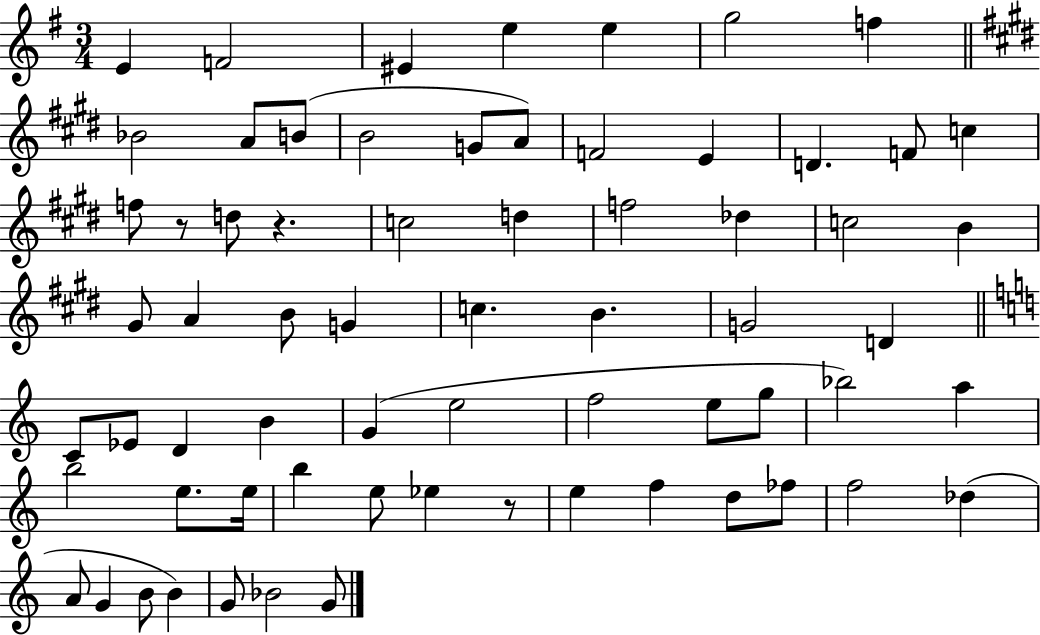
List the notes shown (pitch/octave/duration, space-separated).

E4/q F4/h E#4/q E5/q E5/q G5/h F5/q Bb4/h A4/e B4/e B4/h G4/e A4/e F4/h E4/q D4/q. F4/e C5/q F5/e R/e D5/e R/q. C5/h D5/q F5/h Db5/q C5/h B4/q G#4/e A4/q B4/e G4/q C5/q. B4/q. G4/h D4/q C4/e Eb4/e D4/q B4/q G4/q E5/h F5/h E5/e G5/e Bb5/h A5/q B5/h E5/e. E5/s B5/q E5/e Eb5/q R/e E5/q F5/q D5/e Fb5/e F5/h Db5/q A4/e G4/q B4/e B4/q G4/e Bb4/h G4/e